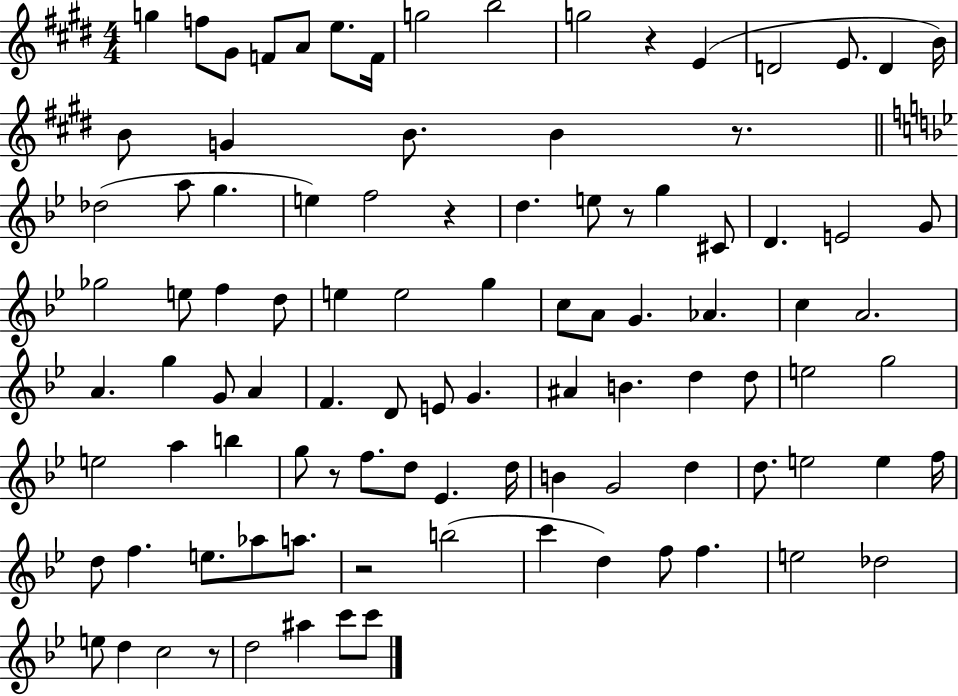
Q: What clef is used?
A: treble